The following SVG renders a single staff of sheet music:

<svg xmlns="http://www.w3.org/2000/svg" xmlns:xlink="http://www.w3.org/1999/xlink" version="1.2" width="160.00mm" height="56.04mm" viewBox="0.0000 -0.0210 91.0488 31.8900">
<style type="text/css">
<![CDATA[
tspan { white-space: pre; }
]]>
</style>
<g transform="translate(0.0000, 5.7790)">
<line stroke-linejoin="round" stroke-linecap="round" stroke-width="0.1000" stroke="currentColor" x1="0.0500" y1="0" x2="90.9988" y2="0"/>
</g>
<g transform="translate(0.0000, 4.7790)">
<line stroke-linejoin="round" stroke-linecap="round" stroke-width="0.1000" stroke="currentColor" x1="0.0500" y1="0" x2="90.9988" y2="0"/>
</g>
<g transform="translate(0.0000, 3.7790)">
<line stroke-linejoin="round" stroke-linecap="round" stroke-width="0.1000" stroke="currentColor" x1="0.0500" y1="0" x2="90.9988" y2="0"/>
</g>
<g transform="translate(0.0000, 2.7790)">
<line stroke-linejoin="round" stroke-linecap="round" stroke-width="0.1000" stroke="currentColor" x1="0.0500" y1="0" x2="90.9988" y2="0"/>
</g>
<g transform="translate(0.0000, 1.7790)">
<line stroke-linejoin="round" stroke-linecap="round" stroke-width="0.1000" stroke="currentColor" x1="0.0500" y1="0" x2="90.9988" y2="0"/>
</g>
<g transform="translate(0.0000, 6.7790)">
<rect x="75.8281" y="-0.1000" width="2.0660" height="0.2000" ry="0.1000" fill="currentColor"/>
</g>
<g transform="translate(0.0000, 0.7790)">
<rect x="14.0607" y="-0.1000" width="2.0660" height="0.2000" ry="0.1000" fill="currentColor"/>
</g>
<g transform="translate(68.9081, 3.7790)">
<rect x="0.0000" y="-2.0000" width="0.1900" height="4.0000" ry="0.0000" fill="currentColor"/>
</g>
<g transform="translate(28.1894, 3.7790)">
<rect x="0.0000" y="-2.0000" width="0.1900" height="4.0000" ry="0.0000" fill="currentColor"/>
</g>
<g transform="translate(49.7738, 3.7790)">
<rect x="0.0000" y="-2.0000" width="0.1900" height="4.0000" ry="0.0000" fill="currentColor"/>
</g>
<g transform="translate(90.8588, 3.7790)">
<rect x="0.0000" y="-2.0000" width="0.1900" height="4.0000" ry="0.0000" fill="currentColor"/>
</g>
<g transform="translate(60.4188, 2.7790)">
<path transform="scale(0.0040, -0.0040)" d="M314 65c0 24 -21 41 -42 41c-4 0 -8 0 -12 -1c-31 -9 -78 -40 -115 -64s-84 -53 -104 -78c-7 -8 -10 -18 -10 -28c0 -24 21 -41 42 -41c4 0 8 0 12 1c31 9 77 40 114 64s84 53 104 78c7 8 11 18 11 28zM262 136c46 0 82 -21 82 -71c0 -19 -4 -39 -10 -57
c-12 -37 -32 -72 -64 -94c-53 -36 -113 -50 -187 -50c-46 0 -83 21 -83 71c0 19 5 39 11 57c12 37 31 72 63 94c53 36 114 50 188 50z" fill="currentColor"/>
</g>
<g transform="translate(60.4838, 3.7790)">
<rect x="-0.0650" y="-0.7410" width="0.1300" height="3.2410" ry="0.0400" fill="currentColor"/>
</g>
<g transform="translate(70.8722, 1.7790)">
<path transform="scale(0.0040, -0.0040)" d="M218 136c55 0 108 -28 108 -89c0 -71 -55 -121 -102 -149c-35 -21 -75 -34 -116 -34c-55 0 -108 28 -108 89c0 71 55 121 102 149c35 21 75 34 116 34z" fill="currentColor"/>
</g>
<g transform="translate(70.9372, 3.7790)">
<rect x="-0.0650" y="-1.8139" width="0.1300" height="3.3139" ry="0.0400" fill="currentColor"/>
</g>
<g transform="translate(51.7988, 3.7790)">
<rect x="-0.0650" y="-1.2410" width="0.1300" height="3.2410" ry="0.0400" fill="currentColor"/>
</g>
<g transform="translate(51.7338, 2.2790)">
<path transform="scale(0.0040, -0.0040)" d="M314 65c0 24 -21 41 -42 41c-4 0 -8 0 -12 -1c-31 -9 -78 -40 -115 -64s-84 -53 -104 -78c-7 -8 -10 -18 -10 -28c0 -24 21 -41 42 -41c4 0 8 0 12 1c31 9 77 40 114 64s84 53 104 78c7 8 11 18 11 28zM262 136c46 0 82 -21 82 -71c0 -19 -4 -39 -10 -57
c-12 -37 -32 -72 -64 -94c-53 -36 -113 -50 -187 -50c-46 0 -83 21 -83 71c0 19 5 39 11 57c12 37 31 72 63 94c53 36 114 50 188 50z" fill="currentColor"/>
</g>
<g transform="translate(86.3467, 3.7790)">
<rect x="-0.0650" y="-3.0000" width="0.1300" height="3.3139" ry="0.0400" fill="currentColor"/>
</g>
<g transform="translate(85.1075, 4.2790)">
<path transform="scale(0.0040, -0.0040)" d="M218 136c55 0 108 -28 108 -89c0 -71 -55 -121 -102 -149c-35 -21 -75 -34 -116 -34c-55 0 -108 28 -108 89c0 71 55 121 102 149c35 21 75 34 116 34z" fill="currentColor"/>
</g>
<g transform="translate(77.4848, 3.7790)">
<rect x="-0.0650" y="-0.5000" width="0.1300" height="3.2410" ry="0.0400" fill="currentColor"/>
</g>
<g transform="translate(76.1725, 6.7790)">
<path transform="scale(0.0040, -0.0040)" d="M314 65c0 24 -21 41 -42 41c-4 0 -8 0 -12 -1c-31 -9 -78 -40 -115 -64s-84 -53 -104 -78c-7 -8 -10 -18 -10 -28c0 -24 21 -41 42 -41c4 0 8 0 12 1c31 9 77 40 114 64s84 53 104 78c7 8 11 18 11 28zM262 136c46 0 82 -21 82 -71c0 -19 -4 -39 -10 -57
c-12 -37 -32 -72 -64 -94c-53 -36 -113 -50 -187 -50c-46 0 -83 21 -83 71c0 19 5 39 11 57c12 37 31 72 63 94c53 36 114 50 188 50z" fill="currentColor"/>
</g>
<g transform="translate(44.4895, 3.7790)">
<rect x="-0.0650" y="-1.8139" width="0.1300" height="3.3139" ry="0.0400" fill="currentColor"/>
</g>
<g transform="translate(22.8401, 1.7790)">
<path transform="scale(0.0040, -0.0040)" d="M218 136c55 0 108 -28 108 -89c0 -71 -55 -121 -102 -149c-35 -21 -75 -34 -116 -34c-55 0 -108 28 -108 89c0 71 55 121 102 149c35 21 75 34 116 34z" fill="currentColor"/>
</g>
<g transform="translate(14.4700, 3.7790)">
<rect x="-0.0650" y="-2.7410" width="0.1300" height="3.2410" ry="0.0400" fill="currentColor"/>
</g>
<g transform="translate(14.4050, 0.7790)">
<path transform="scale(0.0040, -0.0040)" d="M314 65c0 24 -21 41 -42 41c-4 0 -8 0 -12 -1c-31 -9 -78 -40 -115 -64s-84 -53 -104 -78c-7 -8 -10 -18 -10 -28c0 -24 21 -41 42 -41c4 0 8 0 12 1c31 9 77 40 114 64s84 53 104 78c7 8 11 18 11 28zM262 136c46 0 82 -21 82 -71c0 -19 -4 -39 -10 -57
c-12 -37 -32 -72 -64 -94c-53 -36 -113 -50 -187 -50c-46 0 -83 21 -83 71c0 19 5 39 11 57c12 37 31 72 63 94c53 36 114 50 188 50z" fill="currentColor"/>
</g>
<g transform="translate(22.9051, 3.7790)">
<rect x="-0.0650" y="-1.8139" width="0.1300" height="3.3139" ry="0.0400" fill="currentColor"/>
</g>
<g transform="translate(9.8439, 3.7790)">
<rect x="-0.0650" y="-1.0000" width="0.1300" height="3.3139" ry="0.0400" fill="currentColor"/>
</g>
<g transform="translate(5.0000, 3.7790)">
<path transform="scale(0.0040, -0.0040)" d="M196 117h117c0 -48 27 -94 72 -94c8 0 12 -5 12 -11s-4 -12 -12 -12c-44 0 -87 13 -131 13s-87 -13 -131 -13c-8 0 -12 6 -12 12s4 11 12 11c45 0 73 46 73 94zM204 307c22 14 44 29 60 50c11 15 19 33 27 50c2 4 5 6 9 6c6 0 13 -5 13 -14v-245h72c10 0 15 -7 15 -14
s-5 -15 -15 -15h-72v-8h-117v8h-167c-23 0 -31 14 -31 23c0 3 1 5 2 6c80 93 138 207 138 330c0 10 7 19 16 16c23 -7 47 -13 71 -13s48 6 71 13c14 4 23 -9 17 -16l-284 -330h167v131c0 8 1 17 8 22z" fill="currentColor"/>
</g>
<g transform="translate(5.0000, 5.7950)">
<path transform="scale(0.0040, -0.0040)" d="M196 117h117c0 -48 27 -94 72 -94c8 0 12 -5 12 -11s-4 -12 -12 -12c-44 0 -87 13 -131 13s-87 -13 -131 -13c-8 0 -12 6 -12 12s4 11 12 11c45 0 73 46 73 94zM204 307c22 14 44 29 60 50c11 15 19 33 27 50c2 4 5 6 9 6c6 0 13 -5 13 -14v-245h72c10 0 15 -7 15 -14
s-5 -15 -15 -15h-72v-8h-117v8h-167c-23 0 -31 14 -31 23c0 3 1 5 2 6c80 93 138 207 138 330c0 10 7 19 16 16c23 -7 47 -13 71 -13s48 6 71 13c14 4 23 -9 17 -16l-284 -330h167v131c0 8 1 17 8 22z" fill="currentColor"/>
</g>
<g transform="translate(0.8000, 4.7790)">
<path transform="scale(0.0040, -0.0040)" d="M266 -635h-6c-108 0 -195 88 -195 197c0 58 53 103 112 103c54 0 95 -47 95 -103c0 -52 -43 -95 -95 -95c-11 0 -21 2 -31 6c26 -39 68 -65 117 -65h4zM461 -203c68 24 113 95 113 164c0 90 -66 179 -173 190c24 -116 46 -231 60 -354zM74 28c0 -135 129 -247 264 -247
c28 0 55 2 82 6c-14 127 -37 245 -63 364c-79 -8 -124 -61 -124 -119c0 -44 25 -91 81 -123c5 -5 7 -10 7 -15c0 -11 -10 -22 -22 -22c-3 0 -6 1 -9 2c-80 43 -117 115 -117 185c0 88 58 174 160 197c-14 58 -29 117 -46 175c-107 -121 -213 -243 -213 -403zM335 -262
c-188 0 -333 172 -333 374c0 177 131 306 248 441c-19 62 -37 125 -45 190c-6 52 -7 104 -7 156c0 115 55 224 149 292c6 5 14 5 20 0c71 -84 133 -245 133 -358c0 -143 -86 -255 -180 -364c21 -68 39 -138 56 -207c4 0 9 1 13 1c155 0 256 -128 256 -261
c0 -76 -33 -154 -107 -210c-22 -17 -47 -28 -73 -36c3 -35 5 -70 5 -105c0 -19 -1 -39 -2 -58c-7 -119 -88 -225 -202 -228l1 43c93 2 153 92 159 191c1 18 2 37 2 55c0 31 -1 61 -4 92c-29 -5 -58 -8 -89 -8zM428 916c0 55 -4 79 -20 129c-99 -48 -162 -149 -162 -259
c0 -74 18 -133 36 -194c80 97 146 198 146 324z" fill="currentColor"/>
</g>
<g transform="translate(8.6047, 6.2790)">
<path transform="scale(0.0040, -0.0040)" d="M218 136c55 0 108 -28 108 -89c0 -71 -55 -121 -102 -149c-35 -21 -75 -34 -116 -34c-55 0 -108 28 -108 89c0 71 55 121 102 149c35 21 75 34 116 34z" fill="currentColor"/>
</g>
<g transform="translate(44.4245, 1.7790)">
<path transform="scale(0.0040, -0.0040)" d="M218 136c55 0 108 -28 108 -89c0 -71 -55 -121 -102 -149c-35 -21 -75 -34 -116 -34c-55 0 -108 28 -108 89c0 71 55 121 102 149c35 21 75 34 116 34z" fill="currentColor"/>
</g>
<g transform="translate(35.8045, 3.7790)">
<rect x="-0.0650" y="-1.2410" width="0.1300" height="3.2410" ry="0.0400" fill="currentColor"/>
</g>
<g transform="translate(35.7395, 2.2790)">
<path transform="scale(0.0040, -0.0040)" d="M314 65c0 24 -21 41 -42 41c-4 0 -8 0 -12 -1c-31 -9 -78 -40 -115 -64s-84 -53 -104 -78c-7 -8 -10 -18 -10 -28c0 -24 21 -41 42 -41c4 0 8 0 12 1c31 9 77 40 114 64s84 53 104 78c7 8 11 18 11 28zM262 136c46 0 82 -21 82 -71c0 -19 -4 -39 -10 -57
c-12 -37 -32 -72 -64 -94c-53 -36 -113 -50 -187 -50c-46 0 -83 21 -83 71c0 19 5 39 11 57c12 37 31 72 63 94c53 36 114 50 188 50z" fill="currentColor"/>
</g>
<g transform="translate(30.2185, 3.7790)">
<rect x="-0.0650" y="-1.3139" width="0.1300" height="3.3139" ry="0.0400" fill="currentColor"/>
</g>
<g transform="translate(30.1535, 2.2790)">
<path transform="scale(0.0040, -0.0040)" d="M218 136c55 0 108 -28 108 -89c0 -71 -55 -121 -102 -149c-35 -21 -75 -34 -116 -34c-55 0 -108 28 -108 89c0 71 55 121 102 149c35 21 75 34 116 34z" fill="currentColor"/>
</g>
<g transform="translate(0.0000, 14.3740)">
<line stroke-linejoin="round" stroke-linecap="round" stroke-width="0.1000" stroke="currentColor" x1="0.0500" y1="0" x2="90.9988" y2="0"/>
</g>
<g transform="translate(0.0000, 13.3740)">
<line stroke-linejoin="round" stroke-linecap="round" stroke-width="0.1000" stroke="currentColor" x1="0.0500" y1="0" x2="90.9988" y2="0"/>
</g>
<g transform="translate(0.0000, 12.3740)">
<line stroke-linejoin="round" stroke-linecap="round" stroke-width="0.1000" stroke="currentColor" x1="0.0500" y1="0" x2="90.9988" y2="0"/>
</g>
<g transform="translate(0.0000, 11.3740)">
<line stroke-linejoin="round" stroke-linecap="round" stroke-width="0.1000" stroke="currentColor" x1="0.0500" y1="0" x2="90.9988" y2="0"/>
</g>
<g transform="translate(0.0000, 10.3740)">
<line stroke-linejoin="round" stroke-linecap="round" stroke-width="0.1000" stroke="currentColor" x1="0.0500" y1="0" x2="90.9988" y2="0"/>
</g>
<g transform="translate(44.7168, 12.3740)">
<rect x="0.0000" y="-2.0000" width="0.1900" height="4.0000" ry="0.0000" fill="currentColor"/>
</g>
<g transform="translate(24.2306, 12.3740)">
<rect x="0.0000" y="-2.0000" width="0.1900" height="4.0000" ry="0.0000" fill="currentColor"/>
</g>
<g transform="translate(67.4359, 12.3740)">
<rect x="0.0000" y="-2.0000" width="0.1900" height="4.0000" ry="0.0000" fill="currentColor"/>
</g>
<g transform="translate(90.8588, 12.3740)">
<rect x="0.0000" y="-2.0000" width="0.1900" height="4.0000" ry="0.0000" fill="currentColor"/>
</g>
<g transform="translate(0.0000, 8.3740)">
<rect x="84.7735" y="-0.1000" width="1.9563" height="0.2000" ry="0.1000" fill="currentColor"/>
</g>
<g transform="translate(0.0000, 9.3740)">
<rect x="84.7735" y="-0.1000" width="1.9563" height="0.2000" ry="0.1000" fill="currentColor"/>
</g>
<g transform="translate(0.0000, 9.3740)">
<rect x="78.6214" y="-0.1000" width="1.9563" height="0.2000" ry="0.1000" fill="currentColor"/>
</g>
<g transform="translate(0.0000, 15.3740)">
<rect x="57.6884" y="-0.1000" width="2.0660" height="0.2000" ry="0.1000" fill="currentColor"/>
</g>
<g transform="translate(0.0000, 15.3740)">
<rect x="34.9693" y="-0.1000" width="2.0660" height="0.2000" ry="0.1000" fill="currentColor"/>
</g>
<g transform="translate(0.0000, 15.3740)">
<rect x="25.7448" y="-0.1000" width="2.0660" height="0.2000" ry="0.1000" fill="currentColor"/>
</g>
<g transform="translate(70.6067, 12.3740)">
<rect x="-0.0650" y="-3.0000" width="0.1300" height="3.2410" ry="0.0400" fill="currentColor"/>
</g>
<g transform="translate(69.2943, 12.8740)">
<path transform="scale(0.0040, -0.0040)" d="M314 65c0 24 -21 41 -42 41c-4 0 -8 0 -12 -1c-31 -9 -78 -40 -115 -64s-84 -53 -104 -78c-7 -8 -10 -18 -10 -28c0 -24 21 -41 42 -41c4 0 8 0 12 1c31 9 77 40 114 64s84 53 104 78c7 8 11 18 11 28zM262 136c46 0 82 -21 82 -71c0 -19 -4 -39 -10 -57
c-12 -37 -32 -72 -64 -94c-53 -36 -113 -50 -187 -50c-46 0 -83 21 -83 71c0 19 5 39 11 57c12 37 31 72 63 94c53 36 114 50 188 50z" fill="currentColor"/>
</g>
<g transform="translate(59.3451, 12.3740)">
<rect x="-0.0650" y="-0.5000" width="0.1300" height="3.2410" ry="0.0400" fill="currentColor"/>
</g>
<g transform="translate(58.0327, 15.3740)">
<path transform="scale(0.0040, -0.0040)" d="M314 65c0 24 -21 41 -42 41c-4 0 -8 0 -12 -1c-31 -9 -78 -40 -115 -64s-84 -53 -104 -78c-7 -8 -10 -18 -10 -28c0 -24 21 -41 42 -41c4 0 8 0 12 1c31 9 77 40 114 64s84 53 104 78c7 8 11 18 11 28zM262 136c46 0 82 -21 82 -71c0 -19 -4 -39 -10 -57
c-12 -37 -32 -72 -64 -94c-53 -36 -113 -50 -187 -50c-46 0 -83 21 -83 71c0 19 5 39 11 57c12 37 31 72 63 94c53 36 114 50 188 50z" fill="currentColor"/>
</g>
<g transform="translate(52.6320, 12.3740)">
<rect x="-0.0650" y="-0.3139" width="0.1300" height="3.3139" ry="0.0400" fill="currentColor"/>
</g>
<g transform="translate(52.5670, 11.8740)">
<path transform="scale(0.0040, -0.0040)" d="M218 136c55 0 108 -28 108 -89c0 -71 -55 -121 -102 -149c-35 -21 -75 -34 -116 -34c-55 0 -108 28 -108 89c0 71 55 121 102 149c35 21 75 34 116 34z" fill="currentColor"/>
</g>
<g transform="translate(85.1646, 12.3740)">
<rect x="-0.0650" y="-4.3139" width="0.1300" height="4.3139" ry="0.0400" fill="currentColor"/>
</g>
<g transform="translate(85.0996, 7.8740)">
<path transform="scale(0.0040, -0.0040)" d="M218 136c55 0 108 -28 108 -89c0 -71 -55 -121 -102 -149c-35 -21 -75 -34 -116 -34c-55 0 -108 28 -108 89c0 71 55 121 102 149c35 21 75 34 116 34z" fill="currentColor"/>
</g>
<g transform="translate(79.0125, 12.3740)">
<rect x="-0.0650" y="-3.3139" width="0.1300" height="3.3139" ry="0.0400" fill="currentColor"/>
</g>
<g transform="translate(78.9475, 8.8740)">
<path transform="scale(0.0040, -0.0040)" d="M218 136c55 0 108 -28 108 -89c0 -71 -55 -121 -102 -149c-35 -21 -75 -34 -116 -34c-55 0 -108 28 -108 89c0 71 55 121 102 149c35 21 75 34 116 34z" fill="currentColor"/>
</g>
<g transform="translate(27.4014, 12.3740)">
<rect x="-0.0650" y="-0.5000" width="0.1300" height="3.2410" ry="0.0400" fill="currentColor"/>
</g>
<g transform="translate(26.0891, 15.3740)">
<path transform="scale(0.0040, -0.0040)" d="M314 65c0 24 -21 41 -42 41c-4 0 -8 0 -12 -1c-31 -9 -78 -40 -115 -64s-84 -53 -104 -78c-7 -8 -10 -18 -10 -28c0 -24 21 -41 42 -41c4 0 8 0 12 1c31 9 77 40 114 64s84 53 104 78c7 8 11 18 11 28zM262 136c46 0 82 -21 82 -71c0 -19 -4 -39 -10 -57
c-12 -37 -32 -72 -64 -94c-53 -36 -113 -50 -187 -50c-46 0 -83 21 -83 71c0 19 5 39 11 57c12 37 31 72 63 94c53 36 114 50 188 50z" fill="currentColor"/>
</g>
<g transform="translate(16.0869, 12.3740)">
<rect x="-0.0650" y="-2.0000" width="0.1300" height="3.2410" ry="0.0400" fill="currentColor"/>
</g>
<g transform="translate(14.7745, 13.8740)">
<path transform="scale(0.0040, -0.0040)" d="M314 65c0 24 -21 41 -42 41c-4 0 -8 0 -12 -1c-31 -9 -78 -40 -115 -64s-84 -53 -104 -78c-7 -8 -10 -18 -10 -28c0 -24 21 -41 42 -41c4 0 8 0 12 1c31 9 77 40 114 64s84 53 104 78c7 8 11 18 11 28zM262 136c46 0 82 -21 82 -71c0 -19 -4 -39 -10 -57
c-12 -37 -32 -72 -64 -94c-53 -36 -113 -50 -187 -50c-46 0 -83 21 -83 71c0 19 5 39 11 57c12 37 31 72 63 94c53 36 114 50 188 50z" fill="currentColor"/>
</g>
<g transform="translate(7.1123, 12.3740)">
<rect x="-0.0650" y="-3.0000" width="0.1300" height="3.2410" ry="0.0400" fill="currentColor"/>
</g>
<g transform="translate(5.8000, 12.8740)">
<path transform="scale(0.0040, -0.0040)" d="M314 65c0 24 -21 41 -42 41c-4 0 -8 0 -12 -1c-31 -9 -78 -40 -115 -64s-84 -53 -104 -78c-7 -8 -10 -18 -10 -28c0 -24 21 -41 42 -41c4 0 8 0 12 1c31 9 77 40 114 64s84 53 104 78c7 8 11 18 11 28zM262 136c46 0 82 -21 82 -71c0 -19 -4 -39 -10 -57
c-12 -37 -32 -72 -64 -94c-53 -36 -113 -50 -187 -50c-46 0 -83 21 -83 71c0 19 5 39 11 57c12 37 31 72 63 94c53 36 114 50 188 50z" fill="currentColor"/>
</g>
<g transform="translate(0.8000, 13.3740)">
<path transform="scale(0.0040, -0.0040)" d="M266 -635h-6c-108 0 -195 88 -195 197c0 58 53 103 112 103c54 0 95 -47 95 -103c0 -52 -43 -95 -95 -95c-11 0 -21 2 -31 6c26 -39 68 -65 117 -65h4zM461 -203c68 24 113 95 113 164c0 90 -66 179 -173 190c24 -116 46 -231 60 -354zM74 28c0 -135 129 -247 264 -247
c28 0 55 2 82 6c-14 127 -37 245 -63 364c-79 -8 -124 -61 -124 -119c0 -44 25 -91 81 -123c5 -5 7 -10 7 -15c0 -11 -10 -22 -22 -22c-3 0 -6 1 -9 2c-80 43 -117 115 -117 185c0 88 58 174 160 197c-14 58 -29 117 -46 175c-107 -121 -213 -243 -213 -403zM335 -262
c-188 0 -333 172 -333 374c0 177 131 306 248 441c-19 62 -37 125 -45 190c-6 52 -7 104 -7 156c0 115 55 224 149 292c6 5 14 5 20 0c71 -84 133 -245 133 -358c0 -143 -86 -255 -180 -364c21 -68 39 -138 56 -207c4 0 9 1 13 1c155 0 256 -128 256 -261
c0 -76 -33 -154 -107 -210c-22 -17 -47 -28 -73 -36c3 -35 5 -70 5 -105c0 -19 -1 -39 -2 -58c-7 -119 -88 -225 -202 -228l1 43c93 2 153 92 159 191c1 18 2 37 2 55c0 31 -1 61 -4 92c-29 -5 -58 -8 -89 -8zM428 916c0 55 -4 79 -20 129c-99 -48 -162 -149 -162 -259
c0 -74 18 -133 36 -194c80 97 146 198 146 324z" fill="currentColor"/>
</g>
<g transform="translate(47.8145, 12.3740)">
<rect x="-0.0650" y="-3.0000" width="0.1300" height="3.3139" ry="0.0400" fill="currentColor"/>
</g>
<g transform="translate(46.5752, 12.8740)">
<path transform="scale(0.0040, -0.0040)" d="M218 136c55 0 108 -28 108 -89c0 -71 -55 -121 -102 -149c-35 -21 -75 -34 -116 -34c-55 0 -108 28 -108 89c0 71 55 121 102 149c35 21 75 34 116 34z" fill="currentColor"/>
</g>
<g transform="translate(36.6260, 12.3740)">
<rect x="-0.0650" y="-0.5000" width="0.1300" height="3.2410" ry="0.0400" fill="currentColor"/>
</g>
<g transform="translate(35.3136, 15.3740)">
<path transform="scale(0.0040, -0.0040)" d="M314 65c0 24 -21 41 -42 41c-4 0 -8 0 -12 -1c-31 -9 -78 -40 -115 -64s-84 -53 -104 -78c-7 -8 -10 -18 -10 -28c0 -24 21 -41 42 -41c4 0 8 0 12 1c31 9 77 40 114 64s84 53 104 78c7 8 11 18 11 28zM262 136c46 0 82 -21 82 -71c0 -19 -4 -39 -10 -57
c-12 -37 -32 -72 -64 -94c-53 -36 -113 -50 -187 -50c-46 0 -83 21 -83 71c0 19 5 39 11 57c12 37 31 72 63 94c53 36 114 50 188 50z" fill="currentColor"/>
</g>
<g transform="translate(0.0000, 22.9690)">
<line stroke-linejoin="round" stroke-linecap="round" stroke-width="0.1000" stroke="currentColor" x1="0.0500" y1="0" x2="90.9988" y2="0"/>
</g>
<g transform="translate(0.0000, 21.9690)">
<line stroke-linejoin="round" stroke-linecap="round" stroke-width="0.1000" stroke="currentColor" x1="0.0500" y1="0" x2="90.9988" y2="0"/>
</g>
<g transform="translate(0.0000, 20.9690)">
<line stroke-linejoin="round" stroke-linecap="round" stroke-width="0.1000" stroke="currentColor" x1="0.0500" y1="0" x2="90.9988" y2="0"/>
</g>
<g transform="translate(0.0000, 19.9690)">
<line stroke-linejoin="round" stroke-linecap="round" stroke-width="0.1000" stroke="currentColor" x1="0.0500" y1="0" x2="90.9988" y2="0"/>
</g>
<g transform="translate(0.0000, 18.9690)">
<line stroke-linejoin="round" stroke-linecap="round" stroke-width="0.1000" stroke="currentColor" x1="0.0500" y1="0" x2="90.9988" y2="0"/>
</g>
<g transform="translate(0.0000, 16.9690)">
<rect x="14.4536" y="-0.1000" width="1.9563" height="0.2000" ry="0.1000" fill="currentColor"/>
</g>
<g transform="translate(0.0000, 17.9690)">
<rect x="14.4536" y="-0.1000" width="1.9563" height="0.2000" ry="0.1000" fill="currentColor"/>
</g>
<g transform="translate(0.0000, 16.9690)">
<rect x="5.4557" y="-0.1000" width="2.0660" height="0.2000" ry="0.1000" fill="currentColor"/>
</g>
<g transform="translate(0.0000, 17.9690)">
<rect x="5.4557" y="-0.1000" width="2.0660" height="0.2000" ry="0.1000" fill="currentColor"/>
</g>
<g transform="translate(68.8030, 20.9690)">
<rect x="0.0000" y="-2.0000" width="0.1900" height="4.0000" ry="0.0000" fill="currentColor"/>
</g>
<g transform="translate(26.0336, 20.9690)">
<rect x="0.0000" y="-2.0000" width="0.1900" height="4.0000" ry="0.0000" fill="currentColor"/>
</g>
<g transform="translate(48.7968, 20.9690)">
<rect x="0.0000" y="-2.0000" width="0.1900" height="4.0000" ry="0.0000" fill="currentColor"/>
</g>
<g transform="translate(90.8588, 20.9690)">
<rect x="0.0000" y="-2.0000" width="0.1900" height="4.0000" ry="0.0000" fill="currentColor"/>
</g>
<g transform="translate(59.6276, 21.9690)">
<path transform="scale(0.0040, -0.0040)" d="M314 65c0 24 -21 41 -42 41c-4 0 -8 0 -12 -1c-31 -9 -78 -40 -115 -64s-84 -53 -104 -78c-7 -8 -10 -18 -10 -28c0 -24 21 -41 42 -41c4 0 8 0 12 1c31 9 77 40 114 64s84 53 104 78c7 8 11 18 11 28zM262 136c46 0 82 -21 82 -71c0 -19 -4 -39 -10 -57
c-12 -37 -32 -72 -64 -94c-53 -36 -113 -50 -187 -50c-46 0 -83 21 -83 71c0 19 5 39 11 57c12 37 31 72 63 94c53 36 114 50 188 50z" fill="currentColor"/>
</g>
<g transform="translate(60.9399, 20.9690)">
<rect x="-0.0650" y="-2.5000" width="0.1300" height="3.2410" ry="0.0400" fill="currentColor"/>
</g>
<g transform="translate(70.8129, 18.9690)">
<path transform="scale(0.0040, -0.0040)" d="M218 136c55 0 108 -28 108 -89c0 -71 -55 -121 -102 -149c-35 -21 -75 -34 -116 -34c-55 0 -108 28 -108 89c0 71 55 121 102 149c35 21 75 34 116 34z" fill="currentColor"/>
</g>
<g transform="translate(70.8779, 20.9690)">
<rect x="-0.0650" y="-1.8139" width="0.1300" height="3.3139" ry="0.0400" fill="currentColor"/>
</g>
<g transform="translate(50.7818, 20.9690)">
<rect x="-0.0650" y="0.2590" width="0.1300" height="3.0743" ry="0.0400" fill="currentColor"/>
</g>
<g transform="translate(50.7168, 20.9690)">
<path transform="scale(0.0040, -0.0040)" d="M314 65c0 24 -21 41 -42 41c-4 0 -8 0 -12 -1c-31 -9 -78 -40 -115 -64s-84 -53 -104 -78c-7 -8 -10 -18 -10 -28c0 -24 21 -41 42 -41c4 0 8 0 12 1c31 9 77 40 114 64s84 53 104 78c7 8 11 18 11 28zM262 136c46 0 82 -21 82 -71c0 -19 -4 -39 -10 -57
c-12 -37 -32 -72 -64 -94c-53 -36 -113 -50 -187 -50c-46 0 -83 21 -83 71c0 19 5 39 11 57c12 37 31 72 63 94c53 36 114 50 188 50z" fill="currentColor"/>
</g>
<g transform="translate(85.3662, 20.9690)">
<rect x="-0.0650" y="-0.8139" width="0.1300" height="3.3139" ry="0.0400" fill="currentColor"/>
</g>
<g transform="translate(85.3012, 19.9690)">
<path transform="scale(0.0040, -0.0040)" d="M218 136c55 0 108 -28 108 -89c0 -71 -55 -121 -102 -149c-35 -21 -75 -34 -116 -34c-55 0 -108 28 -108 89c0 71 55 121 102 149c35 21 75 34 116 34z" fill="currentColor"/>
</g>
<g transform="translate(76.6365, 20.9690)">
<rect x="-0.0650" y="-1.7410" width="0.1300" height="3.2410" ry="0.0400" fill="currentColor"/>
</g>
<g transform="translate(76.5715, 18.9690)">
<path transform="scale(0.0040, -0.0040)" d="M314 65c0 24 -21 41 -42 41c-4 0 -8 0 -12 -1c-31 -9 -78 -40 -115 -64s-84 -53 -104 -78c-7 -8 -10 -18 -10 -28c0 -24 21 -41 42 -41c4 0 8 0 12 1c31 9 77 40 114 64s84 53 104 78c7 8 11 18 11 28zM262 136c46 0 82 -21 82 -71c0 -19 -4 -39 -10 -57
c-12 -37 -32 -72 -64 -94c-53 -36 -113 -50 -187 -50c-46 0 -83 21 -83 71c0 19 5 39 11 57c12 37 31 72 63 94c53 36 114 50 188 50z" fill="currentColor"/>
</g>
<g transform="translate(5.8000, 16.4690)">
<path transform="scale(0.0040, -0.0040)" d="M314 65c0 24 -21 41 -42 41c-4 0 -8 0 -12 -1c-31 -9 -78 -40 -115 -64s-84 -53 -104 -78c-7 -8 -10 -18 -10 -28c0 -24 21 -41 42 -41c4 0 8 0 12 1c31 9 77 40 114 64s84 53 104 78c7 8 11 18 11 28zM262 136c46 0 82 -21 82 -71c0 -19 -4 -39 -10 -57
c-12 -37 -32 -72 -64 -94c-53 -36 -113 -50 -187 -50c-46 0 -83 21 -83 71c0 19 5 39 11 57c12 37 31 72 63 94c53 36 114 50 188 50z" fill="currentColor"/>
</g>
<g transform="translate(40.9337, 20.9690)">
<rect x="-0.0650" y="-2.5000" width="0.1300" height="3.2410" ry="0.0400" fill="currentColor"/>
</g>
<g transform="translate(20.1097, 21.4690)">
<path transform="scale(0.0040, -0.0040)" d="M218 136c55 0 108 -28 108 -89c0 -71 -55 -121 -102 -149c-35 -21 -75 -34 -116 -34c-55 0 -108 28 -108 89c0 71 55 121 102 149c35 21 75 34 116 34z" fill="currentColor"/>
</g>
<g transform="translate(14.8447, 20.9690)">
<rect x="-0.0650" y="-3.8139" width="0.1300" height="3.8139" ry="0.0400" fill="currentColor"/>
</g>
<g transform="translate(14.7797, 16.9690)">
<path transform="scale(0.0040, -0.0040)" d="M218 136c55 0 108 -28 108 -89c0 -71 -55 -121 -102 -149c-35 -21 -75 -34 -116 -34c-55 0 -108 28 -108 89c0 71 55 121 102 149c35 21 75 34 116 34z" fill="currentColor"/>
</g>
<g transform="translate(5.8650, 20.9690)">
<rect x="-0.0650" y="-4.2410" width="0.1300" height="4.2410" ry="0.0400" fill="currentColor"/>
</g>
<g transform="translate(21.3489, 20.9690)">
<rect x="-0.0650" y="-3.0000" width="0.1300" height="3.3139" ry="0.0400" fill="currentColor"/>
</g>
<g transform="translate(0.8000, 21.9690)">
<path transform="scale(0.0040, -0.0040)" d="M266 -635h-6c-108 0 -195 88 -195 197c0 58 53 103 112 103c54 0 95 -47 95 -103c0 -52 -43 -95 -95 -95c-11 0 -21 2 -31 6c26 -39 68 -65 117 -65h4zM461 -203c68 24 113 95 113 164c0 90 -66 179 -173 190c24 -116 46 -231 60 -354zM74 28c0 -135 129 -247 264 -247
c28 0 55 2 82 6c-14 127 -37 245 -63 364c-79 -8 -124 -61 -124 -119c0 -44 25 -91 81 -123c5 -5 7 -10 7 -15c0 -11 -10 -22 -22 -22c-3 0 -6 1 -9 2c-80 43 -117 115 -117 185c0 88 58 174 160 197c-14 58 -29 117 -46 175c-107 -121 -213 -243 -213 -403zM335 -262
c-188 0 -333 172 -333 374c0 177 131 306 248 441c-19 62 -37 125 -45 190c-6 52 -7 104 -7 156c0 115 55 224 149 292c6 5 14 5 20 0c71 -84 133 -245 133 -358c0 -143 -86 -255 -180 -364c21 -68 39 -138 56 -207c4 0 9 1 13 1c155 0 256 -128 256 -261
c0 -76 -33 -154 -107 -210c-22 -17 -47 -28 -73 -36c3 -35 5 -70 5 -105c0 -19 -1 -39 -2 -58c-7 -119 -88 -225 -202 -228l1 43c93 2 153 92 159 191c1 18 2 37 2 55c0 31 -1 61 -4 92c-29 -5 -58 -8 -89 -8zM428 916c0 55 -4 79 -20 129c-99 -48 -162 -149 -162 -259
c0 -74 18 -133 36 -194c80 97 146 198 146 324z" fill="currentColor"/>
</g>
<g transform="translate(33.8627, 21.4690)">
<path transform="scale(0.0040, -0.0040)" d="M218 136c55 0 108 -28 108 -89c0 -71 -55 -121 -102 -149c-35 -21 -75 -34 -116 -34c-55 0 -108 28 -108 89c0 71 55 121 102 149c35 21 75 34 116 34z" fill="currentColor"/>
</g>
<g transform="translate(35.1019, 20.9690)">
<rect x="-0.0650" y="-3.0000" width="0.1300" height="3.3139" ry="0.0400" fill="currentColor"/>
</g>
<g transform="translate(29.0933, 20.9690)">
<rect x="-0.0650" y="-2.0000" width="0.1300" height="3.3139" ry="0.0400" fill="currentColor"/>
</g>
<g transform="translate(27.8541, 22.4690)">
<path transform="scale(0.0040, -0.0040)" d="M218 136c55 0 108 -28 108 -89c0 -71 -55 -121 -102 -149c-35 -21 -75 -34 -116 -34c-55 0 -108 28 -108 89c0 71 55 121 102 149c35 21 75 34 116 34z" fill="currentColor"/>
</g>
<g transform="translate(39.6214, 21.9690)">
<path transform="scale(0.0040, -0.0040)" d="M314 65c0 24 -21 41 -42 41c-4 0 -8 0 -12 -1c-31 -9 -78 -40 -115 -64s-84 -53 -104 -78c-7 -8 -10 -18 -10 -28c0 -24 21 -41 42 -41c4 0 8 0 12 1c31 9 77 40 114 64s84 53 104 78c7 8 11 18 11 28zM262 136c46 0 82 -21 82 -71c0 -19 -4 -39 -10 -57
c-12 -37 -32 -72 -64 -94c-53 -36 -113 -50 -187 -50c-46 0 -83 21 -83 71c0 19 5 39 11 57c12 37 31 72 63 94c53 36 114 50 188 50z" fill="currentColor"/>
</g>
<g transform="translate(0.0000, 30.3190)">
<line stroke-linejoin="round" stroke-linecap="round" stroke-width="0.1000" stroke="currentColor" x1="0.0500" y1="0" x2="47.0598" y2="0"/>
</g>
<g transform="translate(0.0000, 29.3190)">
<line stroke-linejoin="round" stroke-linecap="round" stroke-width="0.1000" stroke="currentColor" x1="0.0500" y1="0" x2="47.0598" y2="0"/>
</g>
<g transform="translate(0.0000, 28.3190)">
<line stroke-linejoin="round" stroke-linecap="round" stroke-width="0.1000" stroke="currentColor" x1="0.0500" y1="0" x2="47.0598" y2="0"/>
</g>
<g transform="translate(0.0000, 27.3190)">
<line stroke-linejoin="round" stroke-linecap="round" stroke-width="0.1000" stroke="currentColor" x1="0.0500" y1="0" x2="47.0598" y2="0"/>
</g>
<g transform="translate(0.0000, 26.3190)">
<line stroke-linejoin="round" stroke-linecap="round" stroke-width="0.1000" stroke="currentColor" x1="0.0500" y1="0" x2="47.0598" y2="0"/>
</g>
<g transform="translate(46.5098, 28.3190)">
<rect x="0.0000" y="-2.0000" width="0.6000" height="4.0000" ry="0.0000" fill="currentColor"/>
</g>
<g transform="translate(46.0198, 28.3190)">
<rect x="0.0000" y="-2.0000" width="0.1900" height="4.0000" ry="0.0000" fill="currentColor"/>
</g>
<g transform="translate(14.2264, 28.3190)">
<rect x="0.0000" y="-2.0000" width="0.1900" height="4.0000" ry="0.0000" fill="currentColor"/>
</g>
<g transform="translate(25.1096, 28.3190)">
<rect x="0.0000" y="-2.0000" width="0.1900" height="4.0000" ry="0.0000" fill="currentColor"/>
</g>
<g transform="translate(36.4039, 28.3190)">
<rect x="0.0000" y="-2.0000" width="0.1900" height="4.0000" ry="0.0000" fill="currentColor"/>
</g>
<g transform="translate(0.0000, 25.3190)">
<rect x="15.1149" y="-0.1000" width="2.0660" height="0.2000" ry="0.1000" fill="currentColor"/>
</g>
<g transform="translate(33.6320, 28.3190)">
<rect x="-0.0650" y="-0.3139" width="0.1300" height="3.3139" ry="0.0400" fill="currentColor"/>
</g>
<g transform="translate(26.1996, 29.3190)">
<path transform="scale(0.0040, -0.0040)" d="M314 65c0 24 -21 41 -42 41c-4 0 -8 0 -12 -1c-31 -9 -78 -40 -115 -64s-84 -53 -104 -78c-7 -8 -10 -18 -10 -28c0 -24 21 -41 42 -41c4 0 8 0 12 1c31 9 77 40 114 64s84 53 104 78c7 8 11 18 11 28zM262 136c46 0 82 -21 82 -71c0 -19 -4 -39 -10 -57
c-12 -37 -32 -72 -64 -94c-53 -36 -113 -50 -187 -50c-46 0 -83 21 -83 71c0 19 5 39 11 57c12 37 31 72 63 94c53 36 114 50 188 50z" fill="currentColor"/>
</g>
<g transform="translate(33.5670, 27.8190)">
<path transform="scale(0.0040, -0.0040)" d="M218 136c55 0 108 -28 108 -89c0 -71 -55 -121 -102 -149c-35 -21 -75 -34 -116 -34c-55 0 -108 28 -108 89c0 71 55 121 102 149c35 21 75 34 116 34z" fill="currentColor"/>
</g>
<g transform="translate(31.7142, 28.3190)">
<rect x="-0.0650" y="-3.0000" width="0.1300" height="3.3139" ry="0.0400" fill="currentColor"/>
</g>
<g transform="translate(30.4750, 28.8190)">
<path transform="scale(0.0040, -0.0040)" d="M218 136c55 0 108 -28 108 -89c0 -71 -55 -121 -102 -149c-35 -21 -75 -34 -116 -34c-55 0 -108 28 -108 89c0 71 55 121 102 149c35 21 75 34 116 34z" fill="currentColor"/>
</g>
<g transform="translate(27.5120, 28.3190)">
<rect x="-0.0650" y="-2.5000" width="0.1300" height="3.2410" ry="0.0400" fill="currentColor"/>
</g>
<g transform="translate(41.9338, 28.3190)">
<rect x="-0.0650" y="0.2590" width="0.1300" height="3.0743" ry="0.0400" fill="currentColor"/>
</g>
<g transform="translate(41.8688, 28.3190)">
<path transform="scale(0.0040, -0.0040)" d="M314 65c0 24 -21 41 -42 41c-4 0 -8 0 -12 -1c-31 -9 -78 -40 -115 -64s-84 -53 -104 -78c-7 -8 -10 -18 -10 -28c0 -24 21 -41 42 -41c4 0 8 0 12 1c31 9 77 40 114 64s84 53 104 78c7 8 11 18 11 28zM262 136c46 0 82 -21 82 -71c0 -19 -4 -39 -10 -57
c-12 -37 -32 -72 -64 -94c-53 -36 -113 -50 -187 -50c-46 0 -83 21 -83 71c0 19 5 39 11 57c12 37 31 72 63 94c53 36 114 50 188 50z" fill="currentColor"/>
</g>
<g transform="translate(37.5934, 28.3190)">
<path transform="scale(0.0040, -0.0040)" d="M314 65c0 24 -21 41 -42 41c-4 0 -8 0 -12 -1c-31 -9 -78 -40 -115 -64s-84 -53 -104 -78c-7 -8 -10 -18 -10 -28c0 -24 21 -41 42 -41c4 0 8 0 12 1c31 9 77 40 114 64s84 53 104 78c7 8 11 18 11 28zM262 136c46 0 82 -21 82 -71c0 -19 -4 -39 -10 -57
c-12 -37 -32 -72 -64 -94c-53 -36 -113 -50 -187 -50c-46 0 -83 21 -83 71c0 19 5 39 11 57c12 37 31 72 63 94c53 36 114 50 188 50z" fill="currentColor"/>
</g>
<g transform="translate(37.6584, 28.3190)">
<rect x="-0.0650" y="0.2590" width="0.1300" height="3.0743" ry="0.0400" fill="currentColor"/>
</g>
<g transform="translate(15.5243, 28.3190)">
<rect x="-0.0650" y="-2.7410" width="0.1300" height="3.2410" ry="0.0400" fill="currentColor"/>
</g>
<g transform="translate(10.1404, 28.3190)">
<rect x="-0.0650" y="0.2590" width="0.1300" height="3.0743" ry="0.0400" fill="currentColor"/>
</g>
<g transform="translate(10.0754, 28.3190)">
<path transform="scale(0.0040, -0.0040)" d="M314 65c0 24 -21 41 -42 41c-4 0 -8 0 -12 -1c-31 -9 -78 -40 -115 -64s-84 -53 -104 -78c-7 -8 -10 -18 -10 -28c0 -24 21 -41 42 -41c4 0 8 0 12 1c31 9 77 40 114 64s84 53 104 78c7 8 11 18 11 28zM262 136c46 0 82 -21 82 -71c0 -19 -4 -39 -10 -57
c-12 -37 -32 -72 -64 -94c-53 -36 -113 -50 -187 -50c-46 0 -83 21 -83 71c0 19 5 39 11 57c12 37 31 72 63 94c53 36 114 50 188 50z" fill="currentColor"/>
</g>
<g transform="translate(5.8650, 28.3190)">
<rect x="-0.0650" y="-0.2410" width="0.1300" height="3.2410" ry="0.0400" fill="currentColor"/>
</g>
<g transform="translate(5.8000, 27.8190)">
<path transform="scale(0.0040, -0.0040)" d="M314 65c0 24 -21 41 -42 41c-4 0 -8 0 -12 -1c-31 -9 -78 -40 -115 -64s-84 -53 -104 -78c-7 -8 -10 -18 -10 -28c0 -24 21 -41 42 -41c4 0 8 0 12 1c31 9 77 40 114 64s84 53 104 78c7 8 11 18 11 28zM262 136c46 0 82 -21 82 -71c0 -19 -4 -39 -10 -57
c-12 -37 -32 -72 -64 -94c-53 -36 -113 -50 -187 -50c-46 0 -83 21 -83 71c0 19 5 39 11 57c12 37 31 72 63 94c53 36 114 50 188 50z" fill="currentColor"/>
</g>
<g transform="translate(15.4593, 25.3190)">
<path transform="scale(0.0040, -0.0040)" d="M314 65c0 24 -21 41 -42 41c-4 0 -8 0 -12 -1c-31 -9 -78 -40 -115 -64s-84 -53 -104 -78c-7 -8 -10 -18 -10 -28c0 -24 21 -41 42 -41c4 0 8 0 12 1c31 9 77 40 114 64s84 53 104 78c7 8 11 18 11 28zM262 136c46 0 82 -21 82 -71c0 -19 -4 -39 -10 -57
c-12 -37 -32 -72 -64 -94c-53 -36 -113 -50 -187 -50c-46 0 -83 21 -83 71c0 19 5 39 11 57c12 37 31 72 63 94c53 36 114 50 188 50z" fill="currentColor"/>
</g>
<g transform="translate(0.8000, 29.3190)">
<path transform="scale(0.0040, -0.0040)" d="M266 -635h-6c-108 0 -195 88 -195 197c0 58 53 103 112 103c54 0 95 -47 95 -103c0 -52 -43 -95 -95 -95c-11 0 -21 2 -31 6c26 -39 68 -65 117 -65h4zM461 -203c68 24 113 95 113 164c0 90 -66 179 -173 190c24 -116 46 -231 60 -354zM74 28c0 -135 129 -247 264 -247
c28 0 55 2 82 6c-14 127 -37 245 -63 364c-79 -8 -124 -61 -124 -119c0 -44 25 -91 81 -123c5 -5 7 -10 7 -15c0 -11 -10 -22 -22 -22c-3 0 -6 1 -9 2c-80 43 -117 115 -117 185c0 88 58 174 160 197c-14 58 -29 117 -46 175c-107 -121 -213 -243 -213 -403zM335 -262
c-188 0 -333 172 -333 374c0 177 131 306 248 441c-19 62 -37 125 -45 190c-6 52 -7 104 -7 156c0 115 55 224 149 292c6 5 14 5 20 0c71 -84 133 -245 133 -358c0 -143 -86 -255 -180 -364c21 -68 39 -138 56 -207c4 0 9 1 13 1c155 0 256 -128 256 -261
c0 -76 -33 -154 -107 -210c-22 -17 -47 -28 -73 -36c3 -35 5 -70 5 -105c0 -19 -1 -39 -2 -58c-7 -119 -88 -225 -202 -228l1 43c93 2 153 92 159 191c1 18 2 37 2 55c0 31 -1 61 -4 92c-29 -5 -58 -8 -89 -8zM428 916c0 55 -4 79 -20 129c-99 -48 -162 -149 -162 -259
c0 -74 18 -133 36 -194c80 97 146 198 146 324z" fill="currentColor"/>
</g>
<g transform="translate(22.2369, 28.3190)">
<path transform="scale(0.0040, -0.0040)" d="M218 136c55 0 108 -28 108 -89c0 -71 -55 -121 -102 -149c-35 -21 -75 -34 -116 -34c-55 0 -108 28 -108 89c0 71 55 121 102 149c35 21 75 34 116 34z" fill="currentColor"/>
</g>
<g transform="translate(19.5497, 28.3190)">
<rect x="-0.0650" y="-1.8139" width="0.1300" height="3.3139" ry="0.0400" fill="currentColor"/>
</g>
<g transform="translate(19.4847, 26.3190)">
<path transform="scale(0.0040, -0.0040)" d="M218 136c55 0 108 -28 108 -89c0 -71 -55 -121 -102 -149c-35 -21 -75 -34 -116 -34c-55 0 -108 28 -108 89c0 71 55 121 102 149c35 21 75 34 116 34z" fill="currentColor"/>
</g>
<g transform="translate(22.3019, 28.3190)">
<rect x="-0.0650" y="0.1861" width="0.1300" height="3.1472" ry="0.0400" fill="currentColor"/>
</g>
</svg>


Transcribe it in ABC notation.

X:1
T:
M:4/4
L:1/8
K:C
D2 a4 f2 | e2 e4 f2 | e4 d4 | f2 C4 A2 |
A4 F4 | C4 C4 | A2 c2 C4 | A4 b2 d'2 |
d'4 c'2 A2 | F2 A2 G4 | B4 G4 | f2 f4 d2 |
c4 B4 | a4 f2 B2 | G4 A2 c2 | B4 B4 |]